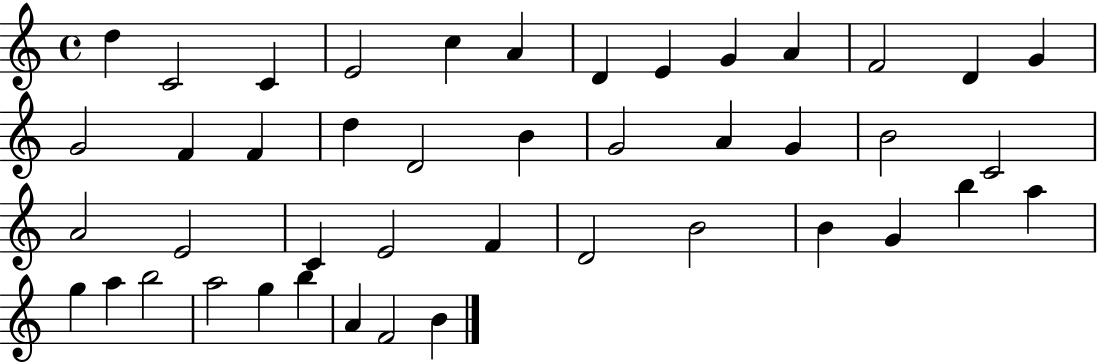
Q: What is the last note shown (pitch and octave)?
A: B4